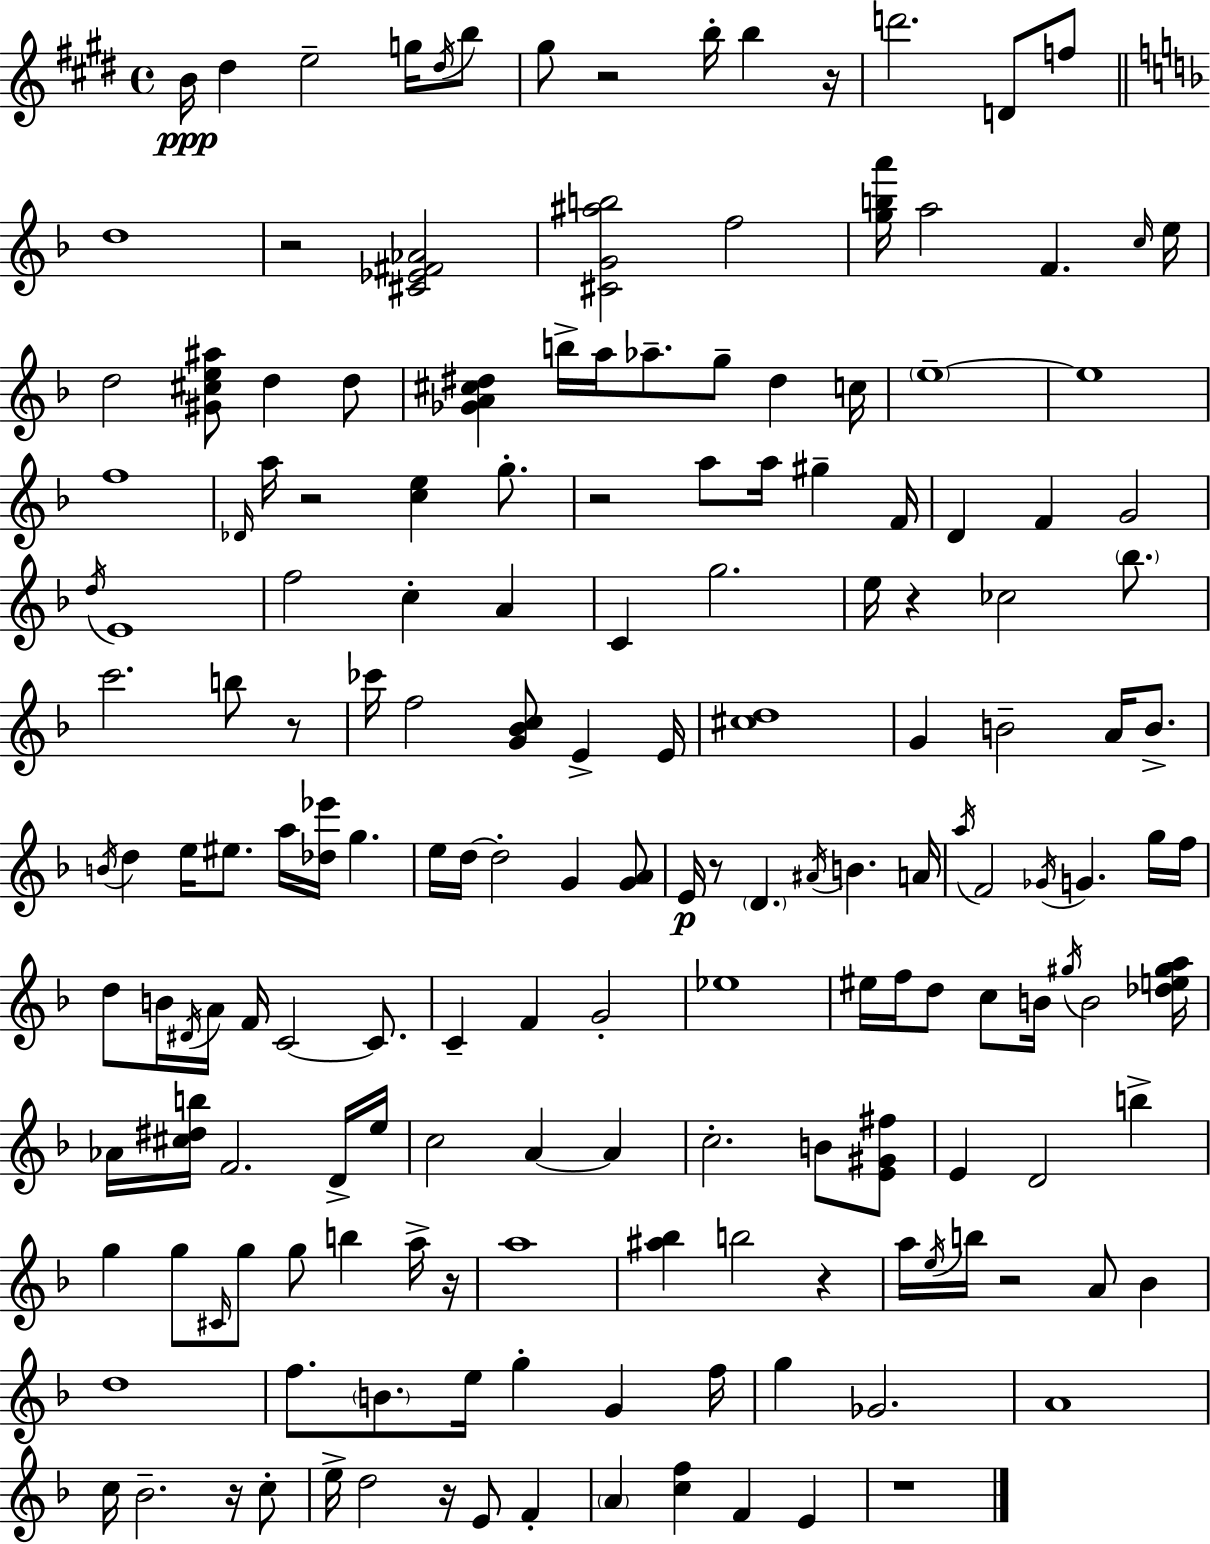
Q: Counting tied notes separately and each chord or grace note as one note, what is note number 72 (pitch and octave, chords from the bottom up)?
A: E#5